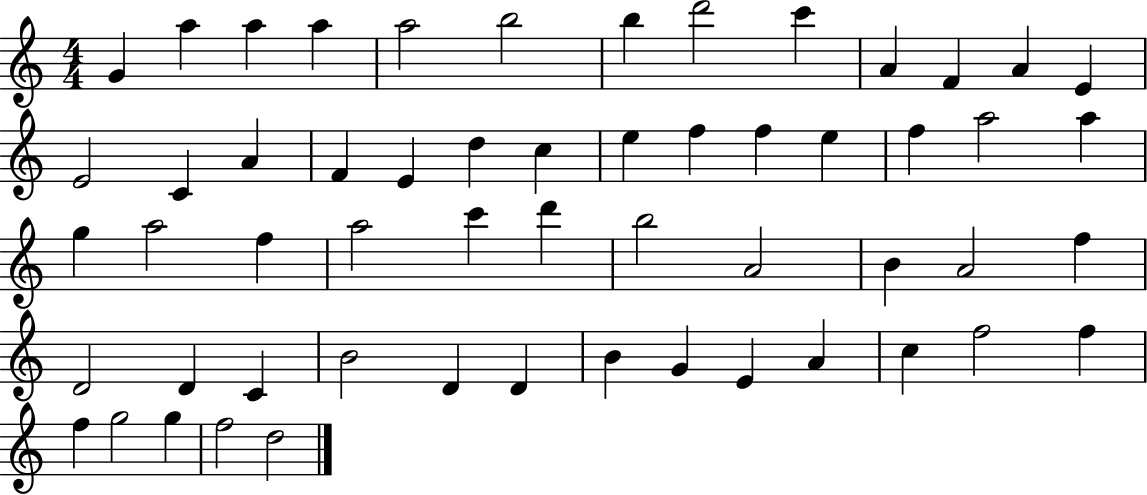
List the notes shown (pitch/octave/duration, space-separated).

G4/q A5/q A5/q A5/q A5/h B5/h B5/q D6/h C6/q A4/q F4/q A4/q E4/q E4/h C4/q A4/q F4/q E4/q D5/q C5/q E5/q F5/q F5/q E5/q F5/q A5/h A5/q G5/q A5/h F5/q A5/h C6/q D6/q B5/h A4/h B4/q A4/h F5/q D4/h D4/q C4/q B4/h D4/q D4/q B4/q G4/q E4/q A4/q C5/q F5/h F5/q F5/q G5/h G5/q F5/h D5/h